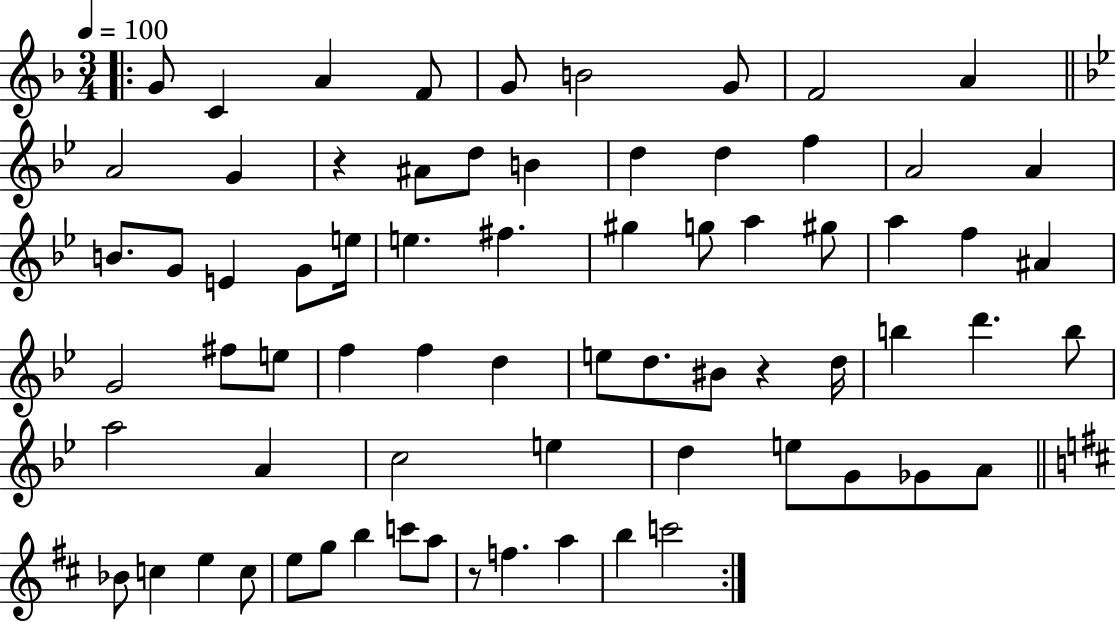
{
  \clef treble
  \numericTimeSignature
  \time 3/4
  \key f \major
  \tempo 4 = 100
  \repeat volta 2 { \bar ".|:" g'8 c'4 a'4 f'8 | g'8 b'2 g'8 | f'2 a'4 | \bar "||" \break \key g \minor a'2 g'4 | r4 ais'8 d''8 b'4 | d''4 d''4 f''4 | a'2 a'4 | \break b'8. g'8 e'4 g'8 e''16 | e''4. fis''4. | gis''4 g''8 a''4 gis''8 | a''4 f''4 ais'4 | \break g'2 fis''8 e''8 | f''4 f''4 d''4 | e''8 d''8. bis'8 r4 d''16 | b''4 d'''4. b''8 | \break a''2 a'4 | c''2 e''4 | d''4 e''8 g'8 ges'8 a'8 | \bar "||" \break \key d \major bes'8 c''4 e''4 c''8 | e''8 g''8 b''4 c'''8 a''8 | r8 f''4. a''4 | b''4 c'''2 | \break }
}